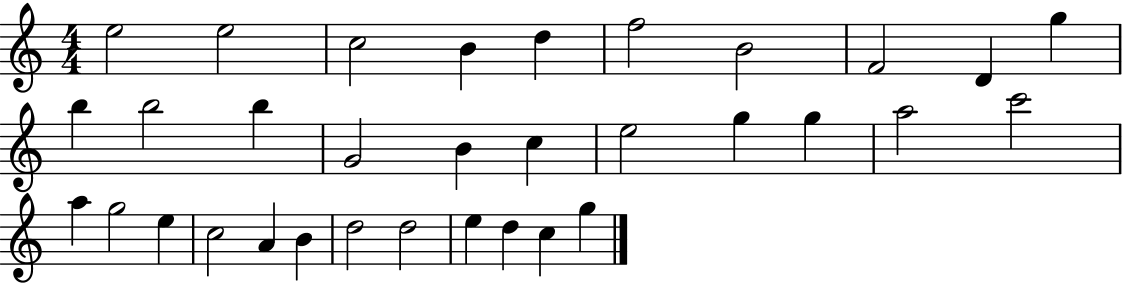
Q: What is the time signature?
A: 4/4